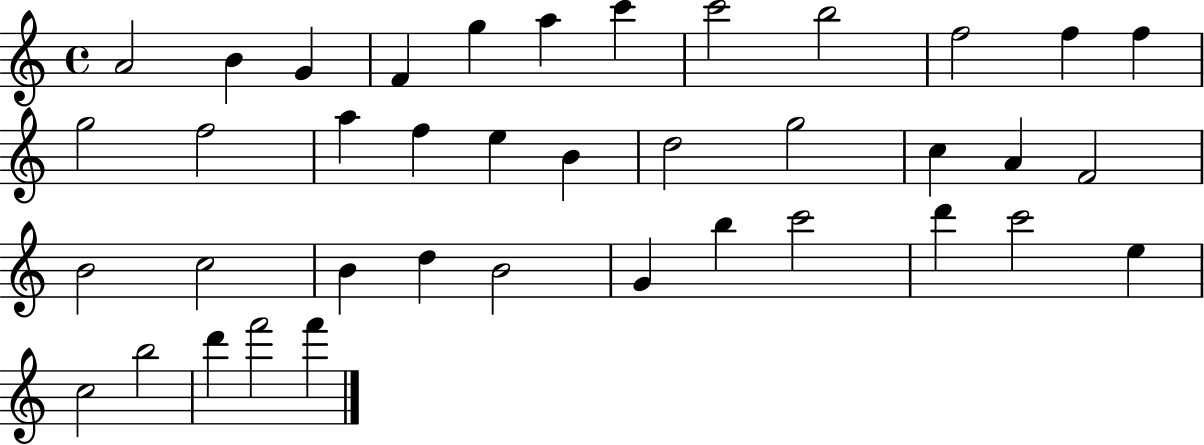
{
  \clef treble
  \time 4/4
  \defaultTimeSignature
  \key c \major
  a'2 b'4 g'4 | f'4 g''4 a''4 c'''4 | c'''2 b''2 | f''2 f''4 f''4 | \break g''2 f''2 | a''4 f''4 e''4 b'4 | d''2 g''2 | c''4 a'4 f'2 | \break b'2 c''2 | b'4 d''4 b'2 | g'4 b''4 c'''2 | d'''4 c'''2 e''4 | \break c''2 b''2 | d'''4 f'''2 f'''4 | \bar "|."
}